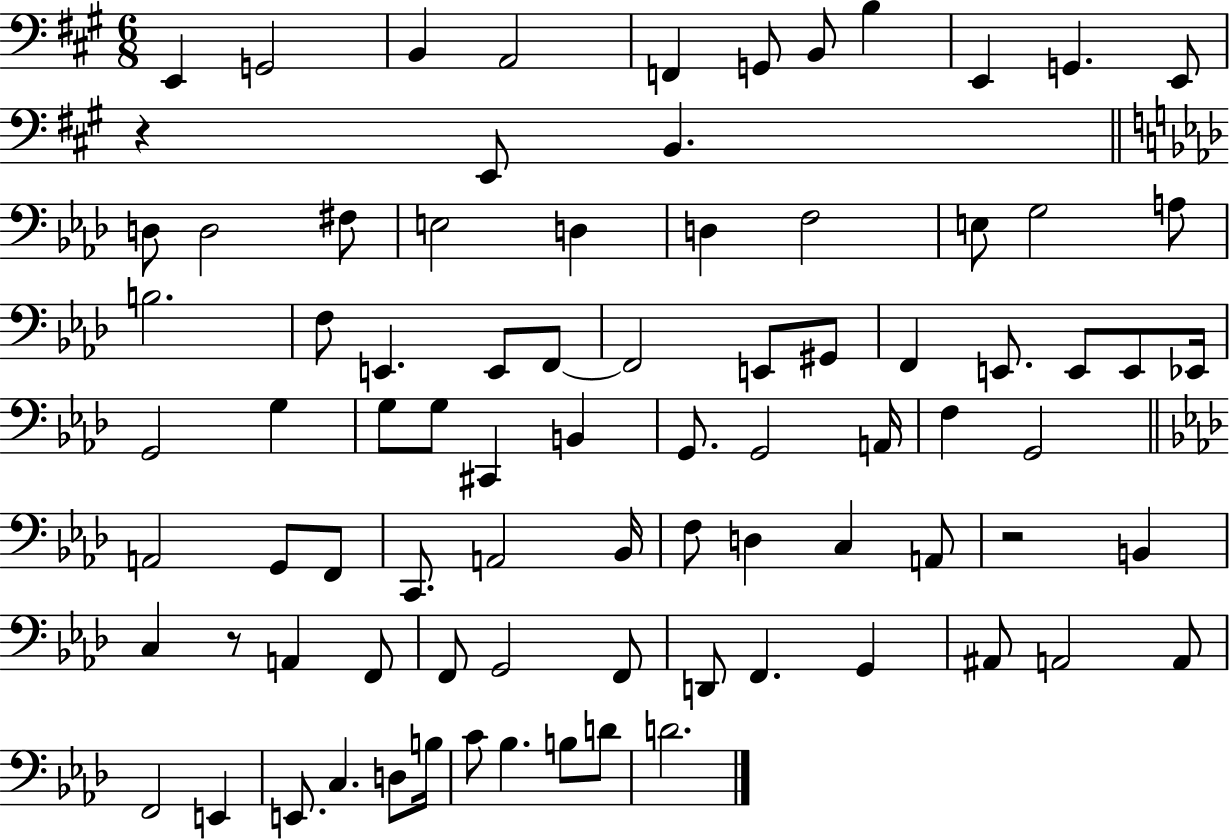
{
  \clef bass
  \numericTimeSignature
  \time 6/8
  \key a \major
  e,4 g,2 | b,4 a,2 | f,4 g,8 b,8 b4 | e,4 g,4. e,8 | \break r4 e,8 b,4. | \bar "||" \break \key f \minor d8 d2 fis8 | e2 d4 | d4 f2 | e8 g2 a8 | \break b2. | f8 e,4. e,8 f,8~ | f,2 e,8 gis,8 | f,4 e,8. e,8 e,8 ees,16 | \break g,2 g4 | g8 g8 cis,4 b,4 | g,8. g,2 a,16 | f4 g,2 | \break \bar "||" \break \key f \minor a,2 g,8 f,8 | c,8. a,2 bes,16 | f8 d4 c4 a,8 | r2 b,4 | \break c4 r8 a,4 f,8 | f,8 g,2 f,8 | d,8 f,4. g,4 | ais,8 a,2 a,8 | \break f,2 e,4 | e,8. c4. d8 b16 | c'8 bes4. b8 d'8 | d'2. | \break \bar "|."
}